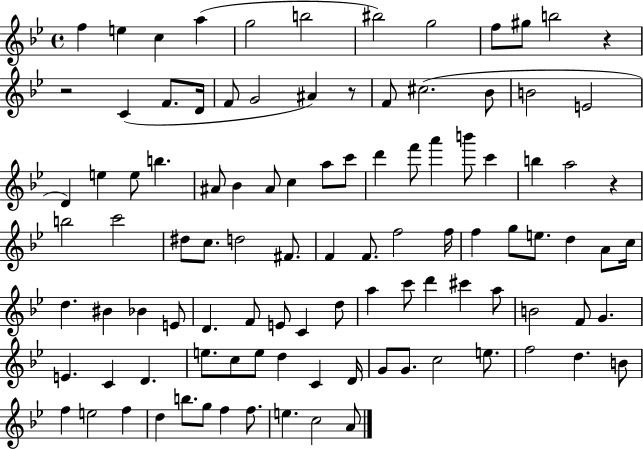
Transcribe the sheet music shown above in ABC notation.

X:1
T:
M:C
L:1/8
K:Bb
f2 =e2 c2 (a2 | g4 =b4 | ^b4) g4 | f ^g =b4 z2 |
z4 (C2 F3/2 D/2 | F G4 ^A2) z | F (^c6 B | =B4 =E4 |
D2) =e2 =e =b3 | ^A B2 ^A c2 =a c' | d'2 f' a'2 =b' c'2 | =b2 a4 z2 |
=b4 c'4 | ^d c3/2 =d4 ^F3/2 | F2 F3/2 f4 f/2 | f2 g =e3/2 d2 A c/2 |
d3 ^B2 _B2 =E | D3 F =E C2 d | a2 c' d'2 ^c'2 a | =B4 F G3 |
=E3 C2 D3 | =e3/2 c =e d2 C2 D/2 | G G3/2 c4 =e3/2 | f4 d3 =B |
f2 =e4 f2 | d2 =b3/2 g f2 f3/2 | =e3 c4 A |]